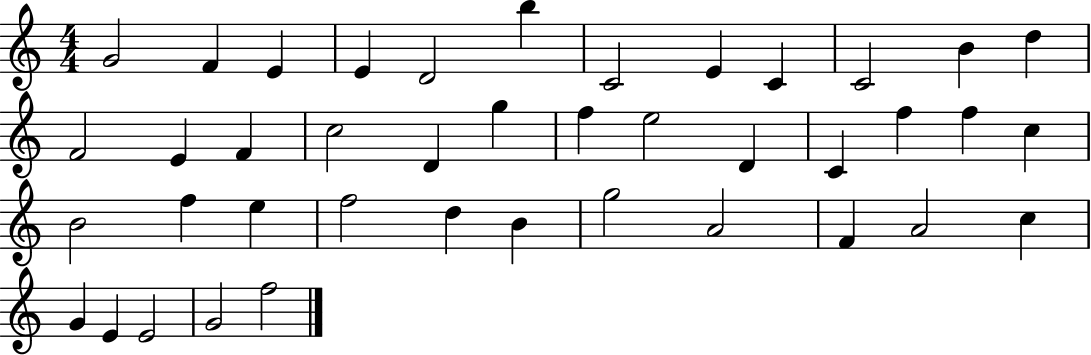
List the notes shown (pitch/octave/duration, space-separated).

G4/h F4/q E4/q E4/q D4/h B5/q C4/h E4/q C4/q C4/h B4/q D5/q F4/h E4/q F4/q C5/h D4/q G5/q F5/q E5/h D4/q C4/q F5/q F5/q C5/q B4/h F5/q E5/q F5/h D5/q B4/q G5/h A4/h F4/q A4/h C5/q G4/q E4/q E4/h G4/h F5/h